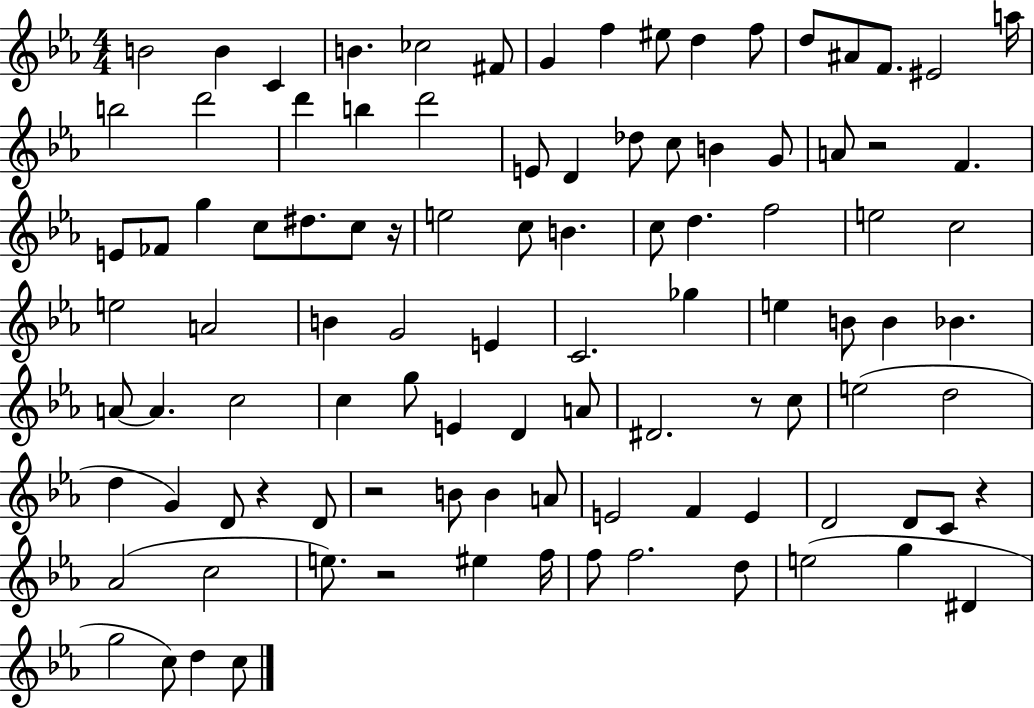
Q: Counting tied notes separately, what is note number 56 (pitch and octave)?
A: A4